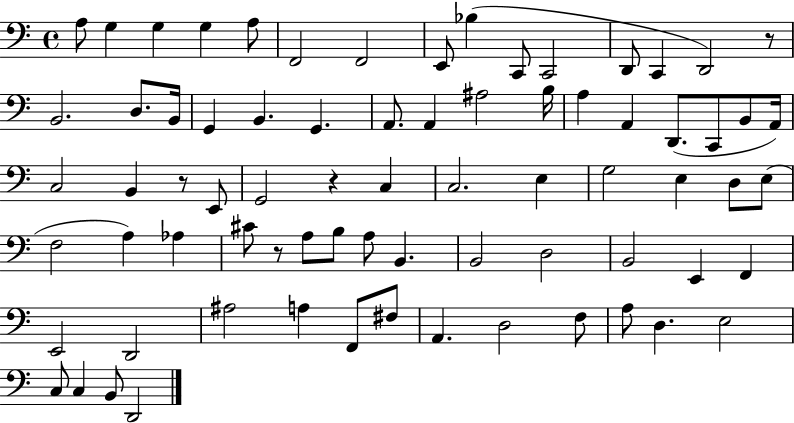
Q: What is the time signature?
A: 4/4